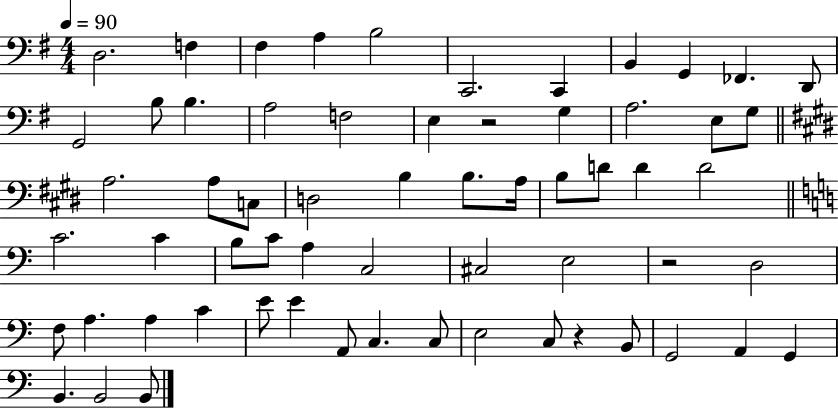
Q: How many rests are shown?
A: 3